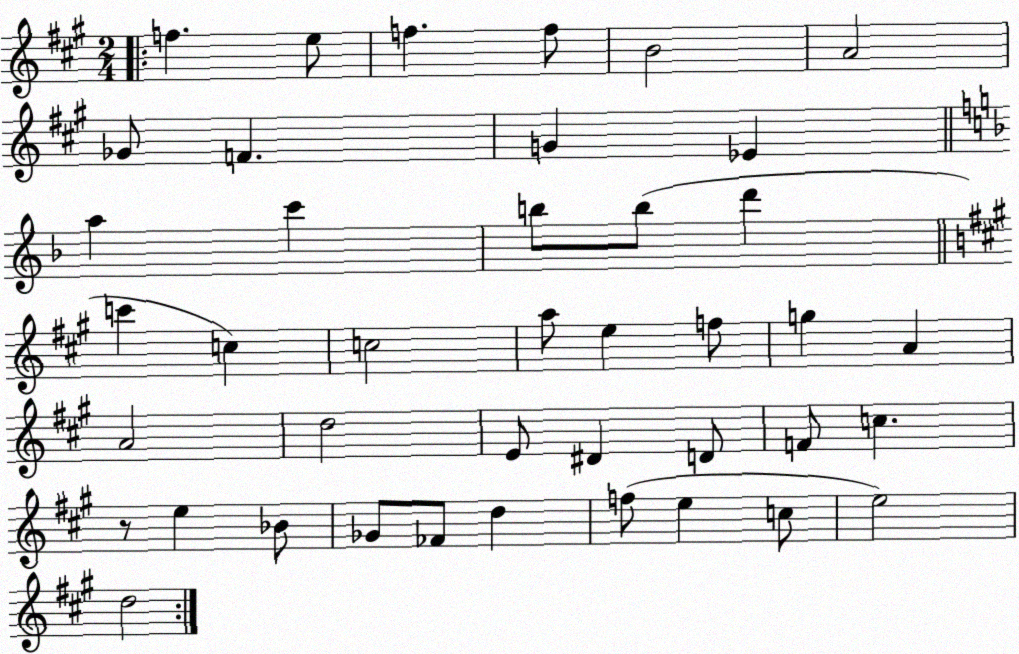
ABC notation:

X:1
T:
M:2/4
L:1/8
K:A
|: =f3 e | =f3 =f | B4 | A4 |
_G =F3 | =G2 _E2 ||
K:F
a2 c'2 | =b (=b d'2 ||
K:A
=c'2 =c2) | =c4 | a e2 =f | =g2 A2 |
A4 | d4 | E ^D2 =D | =F =c3 |
z e2 _B | _G _F d2 | (=f e2 =c | e4) |
d4 :|